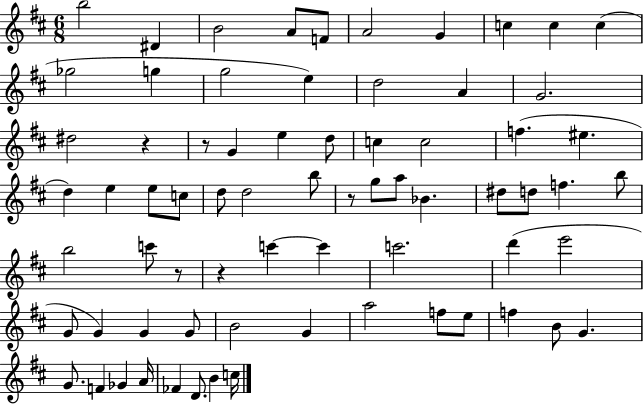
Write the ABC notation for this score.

X:1
T:
M:6/8
L:1/8
K:D
b4 ^D2 | B4 A =F | A4 G2 | =c2 =c2 (=c2 |
_g4 =g2 | g4 e2) | d4 A2 | G6 |
^d4 z2 | z G2 e2 d | =c2 =c4 | (=f3 ^e3 |
d2) e2 e =c | d d4 b | z g a _B3 | ^d =d =f3 b |
b4 =c' z | z2 =c'2- =c'2 | =c'6 | (d'2 e'4 |
G G2) G2 G | B4 G2 | a4 =f e | =f2 B G3 |
G3/2 =F2 _G2 A/2 | _F2 D3/2 B2 =c/2 |]